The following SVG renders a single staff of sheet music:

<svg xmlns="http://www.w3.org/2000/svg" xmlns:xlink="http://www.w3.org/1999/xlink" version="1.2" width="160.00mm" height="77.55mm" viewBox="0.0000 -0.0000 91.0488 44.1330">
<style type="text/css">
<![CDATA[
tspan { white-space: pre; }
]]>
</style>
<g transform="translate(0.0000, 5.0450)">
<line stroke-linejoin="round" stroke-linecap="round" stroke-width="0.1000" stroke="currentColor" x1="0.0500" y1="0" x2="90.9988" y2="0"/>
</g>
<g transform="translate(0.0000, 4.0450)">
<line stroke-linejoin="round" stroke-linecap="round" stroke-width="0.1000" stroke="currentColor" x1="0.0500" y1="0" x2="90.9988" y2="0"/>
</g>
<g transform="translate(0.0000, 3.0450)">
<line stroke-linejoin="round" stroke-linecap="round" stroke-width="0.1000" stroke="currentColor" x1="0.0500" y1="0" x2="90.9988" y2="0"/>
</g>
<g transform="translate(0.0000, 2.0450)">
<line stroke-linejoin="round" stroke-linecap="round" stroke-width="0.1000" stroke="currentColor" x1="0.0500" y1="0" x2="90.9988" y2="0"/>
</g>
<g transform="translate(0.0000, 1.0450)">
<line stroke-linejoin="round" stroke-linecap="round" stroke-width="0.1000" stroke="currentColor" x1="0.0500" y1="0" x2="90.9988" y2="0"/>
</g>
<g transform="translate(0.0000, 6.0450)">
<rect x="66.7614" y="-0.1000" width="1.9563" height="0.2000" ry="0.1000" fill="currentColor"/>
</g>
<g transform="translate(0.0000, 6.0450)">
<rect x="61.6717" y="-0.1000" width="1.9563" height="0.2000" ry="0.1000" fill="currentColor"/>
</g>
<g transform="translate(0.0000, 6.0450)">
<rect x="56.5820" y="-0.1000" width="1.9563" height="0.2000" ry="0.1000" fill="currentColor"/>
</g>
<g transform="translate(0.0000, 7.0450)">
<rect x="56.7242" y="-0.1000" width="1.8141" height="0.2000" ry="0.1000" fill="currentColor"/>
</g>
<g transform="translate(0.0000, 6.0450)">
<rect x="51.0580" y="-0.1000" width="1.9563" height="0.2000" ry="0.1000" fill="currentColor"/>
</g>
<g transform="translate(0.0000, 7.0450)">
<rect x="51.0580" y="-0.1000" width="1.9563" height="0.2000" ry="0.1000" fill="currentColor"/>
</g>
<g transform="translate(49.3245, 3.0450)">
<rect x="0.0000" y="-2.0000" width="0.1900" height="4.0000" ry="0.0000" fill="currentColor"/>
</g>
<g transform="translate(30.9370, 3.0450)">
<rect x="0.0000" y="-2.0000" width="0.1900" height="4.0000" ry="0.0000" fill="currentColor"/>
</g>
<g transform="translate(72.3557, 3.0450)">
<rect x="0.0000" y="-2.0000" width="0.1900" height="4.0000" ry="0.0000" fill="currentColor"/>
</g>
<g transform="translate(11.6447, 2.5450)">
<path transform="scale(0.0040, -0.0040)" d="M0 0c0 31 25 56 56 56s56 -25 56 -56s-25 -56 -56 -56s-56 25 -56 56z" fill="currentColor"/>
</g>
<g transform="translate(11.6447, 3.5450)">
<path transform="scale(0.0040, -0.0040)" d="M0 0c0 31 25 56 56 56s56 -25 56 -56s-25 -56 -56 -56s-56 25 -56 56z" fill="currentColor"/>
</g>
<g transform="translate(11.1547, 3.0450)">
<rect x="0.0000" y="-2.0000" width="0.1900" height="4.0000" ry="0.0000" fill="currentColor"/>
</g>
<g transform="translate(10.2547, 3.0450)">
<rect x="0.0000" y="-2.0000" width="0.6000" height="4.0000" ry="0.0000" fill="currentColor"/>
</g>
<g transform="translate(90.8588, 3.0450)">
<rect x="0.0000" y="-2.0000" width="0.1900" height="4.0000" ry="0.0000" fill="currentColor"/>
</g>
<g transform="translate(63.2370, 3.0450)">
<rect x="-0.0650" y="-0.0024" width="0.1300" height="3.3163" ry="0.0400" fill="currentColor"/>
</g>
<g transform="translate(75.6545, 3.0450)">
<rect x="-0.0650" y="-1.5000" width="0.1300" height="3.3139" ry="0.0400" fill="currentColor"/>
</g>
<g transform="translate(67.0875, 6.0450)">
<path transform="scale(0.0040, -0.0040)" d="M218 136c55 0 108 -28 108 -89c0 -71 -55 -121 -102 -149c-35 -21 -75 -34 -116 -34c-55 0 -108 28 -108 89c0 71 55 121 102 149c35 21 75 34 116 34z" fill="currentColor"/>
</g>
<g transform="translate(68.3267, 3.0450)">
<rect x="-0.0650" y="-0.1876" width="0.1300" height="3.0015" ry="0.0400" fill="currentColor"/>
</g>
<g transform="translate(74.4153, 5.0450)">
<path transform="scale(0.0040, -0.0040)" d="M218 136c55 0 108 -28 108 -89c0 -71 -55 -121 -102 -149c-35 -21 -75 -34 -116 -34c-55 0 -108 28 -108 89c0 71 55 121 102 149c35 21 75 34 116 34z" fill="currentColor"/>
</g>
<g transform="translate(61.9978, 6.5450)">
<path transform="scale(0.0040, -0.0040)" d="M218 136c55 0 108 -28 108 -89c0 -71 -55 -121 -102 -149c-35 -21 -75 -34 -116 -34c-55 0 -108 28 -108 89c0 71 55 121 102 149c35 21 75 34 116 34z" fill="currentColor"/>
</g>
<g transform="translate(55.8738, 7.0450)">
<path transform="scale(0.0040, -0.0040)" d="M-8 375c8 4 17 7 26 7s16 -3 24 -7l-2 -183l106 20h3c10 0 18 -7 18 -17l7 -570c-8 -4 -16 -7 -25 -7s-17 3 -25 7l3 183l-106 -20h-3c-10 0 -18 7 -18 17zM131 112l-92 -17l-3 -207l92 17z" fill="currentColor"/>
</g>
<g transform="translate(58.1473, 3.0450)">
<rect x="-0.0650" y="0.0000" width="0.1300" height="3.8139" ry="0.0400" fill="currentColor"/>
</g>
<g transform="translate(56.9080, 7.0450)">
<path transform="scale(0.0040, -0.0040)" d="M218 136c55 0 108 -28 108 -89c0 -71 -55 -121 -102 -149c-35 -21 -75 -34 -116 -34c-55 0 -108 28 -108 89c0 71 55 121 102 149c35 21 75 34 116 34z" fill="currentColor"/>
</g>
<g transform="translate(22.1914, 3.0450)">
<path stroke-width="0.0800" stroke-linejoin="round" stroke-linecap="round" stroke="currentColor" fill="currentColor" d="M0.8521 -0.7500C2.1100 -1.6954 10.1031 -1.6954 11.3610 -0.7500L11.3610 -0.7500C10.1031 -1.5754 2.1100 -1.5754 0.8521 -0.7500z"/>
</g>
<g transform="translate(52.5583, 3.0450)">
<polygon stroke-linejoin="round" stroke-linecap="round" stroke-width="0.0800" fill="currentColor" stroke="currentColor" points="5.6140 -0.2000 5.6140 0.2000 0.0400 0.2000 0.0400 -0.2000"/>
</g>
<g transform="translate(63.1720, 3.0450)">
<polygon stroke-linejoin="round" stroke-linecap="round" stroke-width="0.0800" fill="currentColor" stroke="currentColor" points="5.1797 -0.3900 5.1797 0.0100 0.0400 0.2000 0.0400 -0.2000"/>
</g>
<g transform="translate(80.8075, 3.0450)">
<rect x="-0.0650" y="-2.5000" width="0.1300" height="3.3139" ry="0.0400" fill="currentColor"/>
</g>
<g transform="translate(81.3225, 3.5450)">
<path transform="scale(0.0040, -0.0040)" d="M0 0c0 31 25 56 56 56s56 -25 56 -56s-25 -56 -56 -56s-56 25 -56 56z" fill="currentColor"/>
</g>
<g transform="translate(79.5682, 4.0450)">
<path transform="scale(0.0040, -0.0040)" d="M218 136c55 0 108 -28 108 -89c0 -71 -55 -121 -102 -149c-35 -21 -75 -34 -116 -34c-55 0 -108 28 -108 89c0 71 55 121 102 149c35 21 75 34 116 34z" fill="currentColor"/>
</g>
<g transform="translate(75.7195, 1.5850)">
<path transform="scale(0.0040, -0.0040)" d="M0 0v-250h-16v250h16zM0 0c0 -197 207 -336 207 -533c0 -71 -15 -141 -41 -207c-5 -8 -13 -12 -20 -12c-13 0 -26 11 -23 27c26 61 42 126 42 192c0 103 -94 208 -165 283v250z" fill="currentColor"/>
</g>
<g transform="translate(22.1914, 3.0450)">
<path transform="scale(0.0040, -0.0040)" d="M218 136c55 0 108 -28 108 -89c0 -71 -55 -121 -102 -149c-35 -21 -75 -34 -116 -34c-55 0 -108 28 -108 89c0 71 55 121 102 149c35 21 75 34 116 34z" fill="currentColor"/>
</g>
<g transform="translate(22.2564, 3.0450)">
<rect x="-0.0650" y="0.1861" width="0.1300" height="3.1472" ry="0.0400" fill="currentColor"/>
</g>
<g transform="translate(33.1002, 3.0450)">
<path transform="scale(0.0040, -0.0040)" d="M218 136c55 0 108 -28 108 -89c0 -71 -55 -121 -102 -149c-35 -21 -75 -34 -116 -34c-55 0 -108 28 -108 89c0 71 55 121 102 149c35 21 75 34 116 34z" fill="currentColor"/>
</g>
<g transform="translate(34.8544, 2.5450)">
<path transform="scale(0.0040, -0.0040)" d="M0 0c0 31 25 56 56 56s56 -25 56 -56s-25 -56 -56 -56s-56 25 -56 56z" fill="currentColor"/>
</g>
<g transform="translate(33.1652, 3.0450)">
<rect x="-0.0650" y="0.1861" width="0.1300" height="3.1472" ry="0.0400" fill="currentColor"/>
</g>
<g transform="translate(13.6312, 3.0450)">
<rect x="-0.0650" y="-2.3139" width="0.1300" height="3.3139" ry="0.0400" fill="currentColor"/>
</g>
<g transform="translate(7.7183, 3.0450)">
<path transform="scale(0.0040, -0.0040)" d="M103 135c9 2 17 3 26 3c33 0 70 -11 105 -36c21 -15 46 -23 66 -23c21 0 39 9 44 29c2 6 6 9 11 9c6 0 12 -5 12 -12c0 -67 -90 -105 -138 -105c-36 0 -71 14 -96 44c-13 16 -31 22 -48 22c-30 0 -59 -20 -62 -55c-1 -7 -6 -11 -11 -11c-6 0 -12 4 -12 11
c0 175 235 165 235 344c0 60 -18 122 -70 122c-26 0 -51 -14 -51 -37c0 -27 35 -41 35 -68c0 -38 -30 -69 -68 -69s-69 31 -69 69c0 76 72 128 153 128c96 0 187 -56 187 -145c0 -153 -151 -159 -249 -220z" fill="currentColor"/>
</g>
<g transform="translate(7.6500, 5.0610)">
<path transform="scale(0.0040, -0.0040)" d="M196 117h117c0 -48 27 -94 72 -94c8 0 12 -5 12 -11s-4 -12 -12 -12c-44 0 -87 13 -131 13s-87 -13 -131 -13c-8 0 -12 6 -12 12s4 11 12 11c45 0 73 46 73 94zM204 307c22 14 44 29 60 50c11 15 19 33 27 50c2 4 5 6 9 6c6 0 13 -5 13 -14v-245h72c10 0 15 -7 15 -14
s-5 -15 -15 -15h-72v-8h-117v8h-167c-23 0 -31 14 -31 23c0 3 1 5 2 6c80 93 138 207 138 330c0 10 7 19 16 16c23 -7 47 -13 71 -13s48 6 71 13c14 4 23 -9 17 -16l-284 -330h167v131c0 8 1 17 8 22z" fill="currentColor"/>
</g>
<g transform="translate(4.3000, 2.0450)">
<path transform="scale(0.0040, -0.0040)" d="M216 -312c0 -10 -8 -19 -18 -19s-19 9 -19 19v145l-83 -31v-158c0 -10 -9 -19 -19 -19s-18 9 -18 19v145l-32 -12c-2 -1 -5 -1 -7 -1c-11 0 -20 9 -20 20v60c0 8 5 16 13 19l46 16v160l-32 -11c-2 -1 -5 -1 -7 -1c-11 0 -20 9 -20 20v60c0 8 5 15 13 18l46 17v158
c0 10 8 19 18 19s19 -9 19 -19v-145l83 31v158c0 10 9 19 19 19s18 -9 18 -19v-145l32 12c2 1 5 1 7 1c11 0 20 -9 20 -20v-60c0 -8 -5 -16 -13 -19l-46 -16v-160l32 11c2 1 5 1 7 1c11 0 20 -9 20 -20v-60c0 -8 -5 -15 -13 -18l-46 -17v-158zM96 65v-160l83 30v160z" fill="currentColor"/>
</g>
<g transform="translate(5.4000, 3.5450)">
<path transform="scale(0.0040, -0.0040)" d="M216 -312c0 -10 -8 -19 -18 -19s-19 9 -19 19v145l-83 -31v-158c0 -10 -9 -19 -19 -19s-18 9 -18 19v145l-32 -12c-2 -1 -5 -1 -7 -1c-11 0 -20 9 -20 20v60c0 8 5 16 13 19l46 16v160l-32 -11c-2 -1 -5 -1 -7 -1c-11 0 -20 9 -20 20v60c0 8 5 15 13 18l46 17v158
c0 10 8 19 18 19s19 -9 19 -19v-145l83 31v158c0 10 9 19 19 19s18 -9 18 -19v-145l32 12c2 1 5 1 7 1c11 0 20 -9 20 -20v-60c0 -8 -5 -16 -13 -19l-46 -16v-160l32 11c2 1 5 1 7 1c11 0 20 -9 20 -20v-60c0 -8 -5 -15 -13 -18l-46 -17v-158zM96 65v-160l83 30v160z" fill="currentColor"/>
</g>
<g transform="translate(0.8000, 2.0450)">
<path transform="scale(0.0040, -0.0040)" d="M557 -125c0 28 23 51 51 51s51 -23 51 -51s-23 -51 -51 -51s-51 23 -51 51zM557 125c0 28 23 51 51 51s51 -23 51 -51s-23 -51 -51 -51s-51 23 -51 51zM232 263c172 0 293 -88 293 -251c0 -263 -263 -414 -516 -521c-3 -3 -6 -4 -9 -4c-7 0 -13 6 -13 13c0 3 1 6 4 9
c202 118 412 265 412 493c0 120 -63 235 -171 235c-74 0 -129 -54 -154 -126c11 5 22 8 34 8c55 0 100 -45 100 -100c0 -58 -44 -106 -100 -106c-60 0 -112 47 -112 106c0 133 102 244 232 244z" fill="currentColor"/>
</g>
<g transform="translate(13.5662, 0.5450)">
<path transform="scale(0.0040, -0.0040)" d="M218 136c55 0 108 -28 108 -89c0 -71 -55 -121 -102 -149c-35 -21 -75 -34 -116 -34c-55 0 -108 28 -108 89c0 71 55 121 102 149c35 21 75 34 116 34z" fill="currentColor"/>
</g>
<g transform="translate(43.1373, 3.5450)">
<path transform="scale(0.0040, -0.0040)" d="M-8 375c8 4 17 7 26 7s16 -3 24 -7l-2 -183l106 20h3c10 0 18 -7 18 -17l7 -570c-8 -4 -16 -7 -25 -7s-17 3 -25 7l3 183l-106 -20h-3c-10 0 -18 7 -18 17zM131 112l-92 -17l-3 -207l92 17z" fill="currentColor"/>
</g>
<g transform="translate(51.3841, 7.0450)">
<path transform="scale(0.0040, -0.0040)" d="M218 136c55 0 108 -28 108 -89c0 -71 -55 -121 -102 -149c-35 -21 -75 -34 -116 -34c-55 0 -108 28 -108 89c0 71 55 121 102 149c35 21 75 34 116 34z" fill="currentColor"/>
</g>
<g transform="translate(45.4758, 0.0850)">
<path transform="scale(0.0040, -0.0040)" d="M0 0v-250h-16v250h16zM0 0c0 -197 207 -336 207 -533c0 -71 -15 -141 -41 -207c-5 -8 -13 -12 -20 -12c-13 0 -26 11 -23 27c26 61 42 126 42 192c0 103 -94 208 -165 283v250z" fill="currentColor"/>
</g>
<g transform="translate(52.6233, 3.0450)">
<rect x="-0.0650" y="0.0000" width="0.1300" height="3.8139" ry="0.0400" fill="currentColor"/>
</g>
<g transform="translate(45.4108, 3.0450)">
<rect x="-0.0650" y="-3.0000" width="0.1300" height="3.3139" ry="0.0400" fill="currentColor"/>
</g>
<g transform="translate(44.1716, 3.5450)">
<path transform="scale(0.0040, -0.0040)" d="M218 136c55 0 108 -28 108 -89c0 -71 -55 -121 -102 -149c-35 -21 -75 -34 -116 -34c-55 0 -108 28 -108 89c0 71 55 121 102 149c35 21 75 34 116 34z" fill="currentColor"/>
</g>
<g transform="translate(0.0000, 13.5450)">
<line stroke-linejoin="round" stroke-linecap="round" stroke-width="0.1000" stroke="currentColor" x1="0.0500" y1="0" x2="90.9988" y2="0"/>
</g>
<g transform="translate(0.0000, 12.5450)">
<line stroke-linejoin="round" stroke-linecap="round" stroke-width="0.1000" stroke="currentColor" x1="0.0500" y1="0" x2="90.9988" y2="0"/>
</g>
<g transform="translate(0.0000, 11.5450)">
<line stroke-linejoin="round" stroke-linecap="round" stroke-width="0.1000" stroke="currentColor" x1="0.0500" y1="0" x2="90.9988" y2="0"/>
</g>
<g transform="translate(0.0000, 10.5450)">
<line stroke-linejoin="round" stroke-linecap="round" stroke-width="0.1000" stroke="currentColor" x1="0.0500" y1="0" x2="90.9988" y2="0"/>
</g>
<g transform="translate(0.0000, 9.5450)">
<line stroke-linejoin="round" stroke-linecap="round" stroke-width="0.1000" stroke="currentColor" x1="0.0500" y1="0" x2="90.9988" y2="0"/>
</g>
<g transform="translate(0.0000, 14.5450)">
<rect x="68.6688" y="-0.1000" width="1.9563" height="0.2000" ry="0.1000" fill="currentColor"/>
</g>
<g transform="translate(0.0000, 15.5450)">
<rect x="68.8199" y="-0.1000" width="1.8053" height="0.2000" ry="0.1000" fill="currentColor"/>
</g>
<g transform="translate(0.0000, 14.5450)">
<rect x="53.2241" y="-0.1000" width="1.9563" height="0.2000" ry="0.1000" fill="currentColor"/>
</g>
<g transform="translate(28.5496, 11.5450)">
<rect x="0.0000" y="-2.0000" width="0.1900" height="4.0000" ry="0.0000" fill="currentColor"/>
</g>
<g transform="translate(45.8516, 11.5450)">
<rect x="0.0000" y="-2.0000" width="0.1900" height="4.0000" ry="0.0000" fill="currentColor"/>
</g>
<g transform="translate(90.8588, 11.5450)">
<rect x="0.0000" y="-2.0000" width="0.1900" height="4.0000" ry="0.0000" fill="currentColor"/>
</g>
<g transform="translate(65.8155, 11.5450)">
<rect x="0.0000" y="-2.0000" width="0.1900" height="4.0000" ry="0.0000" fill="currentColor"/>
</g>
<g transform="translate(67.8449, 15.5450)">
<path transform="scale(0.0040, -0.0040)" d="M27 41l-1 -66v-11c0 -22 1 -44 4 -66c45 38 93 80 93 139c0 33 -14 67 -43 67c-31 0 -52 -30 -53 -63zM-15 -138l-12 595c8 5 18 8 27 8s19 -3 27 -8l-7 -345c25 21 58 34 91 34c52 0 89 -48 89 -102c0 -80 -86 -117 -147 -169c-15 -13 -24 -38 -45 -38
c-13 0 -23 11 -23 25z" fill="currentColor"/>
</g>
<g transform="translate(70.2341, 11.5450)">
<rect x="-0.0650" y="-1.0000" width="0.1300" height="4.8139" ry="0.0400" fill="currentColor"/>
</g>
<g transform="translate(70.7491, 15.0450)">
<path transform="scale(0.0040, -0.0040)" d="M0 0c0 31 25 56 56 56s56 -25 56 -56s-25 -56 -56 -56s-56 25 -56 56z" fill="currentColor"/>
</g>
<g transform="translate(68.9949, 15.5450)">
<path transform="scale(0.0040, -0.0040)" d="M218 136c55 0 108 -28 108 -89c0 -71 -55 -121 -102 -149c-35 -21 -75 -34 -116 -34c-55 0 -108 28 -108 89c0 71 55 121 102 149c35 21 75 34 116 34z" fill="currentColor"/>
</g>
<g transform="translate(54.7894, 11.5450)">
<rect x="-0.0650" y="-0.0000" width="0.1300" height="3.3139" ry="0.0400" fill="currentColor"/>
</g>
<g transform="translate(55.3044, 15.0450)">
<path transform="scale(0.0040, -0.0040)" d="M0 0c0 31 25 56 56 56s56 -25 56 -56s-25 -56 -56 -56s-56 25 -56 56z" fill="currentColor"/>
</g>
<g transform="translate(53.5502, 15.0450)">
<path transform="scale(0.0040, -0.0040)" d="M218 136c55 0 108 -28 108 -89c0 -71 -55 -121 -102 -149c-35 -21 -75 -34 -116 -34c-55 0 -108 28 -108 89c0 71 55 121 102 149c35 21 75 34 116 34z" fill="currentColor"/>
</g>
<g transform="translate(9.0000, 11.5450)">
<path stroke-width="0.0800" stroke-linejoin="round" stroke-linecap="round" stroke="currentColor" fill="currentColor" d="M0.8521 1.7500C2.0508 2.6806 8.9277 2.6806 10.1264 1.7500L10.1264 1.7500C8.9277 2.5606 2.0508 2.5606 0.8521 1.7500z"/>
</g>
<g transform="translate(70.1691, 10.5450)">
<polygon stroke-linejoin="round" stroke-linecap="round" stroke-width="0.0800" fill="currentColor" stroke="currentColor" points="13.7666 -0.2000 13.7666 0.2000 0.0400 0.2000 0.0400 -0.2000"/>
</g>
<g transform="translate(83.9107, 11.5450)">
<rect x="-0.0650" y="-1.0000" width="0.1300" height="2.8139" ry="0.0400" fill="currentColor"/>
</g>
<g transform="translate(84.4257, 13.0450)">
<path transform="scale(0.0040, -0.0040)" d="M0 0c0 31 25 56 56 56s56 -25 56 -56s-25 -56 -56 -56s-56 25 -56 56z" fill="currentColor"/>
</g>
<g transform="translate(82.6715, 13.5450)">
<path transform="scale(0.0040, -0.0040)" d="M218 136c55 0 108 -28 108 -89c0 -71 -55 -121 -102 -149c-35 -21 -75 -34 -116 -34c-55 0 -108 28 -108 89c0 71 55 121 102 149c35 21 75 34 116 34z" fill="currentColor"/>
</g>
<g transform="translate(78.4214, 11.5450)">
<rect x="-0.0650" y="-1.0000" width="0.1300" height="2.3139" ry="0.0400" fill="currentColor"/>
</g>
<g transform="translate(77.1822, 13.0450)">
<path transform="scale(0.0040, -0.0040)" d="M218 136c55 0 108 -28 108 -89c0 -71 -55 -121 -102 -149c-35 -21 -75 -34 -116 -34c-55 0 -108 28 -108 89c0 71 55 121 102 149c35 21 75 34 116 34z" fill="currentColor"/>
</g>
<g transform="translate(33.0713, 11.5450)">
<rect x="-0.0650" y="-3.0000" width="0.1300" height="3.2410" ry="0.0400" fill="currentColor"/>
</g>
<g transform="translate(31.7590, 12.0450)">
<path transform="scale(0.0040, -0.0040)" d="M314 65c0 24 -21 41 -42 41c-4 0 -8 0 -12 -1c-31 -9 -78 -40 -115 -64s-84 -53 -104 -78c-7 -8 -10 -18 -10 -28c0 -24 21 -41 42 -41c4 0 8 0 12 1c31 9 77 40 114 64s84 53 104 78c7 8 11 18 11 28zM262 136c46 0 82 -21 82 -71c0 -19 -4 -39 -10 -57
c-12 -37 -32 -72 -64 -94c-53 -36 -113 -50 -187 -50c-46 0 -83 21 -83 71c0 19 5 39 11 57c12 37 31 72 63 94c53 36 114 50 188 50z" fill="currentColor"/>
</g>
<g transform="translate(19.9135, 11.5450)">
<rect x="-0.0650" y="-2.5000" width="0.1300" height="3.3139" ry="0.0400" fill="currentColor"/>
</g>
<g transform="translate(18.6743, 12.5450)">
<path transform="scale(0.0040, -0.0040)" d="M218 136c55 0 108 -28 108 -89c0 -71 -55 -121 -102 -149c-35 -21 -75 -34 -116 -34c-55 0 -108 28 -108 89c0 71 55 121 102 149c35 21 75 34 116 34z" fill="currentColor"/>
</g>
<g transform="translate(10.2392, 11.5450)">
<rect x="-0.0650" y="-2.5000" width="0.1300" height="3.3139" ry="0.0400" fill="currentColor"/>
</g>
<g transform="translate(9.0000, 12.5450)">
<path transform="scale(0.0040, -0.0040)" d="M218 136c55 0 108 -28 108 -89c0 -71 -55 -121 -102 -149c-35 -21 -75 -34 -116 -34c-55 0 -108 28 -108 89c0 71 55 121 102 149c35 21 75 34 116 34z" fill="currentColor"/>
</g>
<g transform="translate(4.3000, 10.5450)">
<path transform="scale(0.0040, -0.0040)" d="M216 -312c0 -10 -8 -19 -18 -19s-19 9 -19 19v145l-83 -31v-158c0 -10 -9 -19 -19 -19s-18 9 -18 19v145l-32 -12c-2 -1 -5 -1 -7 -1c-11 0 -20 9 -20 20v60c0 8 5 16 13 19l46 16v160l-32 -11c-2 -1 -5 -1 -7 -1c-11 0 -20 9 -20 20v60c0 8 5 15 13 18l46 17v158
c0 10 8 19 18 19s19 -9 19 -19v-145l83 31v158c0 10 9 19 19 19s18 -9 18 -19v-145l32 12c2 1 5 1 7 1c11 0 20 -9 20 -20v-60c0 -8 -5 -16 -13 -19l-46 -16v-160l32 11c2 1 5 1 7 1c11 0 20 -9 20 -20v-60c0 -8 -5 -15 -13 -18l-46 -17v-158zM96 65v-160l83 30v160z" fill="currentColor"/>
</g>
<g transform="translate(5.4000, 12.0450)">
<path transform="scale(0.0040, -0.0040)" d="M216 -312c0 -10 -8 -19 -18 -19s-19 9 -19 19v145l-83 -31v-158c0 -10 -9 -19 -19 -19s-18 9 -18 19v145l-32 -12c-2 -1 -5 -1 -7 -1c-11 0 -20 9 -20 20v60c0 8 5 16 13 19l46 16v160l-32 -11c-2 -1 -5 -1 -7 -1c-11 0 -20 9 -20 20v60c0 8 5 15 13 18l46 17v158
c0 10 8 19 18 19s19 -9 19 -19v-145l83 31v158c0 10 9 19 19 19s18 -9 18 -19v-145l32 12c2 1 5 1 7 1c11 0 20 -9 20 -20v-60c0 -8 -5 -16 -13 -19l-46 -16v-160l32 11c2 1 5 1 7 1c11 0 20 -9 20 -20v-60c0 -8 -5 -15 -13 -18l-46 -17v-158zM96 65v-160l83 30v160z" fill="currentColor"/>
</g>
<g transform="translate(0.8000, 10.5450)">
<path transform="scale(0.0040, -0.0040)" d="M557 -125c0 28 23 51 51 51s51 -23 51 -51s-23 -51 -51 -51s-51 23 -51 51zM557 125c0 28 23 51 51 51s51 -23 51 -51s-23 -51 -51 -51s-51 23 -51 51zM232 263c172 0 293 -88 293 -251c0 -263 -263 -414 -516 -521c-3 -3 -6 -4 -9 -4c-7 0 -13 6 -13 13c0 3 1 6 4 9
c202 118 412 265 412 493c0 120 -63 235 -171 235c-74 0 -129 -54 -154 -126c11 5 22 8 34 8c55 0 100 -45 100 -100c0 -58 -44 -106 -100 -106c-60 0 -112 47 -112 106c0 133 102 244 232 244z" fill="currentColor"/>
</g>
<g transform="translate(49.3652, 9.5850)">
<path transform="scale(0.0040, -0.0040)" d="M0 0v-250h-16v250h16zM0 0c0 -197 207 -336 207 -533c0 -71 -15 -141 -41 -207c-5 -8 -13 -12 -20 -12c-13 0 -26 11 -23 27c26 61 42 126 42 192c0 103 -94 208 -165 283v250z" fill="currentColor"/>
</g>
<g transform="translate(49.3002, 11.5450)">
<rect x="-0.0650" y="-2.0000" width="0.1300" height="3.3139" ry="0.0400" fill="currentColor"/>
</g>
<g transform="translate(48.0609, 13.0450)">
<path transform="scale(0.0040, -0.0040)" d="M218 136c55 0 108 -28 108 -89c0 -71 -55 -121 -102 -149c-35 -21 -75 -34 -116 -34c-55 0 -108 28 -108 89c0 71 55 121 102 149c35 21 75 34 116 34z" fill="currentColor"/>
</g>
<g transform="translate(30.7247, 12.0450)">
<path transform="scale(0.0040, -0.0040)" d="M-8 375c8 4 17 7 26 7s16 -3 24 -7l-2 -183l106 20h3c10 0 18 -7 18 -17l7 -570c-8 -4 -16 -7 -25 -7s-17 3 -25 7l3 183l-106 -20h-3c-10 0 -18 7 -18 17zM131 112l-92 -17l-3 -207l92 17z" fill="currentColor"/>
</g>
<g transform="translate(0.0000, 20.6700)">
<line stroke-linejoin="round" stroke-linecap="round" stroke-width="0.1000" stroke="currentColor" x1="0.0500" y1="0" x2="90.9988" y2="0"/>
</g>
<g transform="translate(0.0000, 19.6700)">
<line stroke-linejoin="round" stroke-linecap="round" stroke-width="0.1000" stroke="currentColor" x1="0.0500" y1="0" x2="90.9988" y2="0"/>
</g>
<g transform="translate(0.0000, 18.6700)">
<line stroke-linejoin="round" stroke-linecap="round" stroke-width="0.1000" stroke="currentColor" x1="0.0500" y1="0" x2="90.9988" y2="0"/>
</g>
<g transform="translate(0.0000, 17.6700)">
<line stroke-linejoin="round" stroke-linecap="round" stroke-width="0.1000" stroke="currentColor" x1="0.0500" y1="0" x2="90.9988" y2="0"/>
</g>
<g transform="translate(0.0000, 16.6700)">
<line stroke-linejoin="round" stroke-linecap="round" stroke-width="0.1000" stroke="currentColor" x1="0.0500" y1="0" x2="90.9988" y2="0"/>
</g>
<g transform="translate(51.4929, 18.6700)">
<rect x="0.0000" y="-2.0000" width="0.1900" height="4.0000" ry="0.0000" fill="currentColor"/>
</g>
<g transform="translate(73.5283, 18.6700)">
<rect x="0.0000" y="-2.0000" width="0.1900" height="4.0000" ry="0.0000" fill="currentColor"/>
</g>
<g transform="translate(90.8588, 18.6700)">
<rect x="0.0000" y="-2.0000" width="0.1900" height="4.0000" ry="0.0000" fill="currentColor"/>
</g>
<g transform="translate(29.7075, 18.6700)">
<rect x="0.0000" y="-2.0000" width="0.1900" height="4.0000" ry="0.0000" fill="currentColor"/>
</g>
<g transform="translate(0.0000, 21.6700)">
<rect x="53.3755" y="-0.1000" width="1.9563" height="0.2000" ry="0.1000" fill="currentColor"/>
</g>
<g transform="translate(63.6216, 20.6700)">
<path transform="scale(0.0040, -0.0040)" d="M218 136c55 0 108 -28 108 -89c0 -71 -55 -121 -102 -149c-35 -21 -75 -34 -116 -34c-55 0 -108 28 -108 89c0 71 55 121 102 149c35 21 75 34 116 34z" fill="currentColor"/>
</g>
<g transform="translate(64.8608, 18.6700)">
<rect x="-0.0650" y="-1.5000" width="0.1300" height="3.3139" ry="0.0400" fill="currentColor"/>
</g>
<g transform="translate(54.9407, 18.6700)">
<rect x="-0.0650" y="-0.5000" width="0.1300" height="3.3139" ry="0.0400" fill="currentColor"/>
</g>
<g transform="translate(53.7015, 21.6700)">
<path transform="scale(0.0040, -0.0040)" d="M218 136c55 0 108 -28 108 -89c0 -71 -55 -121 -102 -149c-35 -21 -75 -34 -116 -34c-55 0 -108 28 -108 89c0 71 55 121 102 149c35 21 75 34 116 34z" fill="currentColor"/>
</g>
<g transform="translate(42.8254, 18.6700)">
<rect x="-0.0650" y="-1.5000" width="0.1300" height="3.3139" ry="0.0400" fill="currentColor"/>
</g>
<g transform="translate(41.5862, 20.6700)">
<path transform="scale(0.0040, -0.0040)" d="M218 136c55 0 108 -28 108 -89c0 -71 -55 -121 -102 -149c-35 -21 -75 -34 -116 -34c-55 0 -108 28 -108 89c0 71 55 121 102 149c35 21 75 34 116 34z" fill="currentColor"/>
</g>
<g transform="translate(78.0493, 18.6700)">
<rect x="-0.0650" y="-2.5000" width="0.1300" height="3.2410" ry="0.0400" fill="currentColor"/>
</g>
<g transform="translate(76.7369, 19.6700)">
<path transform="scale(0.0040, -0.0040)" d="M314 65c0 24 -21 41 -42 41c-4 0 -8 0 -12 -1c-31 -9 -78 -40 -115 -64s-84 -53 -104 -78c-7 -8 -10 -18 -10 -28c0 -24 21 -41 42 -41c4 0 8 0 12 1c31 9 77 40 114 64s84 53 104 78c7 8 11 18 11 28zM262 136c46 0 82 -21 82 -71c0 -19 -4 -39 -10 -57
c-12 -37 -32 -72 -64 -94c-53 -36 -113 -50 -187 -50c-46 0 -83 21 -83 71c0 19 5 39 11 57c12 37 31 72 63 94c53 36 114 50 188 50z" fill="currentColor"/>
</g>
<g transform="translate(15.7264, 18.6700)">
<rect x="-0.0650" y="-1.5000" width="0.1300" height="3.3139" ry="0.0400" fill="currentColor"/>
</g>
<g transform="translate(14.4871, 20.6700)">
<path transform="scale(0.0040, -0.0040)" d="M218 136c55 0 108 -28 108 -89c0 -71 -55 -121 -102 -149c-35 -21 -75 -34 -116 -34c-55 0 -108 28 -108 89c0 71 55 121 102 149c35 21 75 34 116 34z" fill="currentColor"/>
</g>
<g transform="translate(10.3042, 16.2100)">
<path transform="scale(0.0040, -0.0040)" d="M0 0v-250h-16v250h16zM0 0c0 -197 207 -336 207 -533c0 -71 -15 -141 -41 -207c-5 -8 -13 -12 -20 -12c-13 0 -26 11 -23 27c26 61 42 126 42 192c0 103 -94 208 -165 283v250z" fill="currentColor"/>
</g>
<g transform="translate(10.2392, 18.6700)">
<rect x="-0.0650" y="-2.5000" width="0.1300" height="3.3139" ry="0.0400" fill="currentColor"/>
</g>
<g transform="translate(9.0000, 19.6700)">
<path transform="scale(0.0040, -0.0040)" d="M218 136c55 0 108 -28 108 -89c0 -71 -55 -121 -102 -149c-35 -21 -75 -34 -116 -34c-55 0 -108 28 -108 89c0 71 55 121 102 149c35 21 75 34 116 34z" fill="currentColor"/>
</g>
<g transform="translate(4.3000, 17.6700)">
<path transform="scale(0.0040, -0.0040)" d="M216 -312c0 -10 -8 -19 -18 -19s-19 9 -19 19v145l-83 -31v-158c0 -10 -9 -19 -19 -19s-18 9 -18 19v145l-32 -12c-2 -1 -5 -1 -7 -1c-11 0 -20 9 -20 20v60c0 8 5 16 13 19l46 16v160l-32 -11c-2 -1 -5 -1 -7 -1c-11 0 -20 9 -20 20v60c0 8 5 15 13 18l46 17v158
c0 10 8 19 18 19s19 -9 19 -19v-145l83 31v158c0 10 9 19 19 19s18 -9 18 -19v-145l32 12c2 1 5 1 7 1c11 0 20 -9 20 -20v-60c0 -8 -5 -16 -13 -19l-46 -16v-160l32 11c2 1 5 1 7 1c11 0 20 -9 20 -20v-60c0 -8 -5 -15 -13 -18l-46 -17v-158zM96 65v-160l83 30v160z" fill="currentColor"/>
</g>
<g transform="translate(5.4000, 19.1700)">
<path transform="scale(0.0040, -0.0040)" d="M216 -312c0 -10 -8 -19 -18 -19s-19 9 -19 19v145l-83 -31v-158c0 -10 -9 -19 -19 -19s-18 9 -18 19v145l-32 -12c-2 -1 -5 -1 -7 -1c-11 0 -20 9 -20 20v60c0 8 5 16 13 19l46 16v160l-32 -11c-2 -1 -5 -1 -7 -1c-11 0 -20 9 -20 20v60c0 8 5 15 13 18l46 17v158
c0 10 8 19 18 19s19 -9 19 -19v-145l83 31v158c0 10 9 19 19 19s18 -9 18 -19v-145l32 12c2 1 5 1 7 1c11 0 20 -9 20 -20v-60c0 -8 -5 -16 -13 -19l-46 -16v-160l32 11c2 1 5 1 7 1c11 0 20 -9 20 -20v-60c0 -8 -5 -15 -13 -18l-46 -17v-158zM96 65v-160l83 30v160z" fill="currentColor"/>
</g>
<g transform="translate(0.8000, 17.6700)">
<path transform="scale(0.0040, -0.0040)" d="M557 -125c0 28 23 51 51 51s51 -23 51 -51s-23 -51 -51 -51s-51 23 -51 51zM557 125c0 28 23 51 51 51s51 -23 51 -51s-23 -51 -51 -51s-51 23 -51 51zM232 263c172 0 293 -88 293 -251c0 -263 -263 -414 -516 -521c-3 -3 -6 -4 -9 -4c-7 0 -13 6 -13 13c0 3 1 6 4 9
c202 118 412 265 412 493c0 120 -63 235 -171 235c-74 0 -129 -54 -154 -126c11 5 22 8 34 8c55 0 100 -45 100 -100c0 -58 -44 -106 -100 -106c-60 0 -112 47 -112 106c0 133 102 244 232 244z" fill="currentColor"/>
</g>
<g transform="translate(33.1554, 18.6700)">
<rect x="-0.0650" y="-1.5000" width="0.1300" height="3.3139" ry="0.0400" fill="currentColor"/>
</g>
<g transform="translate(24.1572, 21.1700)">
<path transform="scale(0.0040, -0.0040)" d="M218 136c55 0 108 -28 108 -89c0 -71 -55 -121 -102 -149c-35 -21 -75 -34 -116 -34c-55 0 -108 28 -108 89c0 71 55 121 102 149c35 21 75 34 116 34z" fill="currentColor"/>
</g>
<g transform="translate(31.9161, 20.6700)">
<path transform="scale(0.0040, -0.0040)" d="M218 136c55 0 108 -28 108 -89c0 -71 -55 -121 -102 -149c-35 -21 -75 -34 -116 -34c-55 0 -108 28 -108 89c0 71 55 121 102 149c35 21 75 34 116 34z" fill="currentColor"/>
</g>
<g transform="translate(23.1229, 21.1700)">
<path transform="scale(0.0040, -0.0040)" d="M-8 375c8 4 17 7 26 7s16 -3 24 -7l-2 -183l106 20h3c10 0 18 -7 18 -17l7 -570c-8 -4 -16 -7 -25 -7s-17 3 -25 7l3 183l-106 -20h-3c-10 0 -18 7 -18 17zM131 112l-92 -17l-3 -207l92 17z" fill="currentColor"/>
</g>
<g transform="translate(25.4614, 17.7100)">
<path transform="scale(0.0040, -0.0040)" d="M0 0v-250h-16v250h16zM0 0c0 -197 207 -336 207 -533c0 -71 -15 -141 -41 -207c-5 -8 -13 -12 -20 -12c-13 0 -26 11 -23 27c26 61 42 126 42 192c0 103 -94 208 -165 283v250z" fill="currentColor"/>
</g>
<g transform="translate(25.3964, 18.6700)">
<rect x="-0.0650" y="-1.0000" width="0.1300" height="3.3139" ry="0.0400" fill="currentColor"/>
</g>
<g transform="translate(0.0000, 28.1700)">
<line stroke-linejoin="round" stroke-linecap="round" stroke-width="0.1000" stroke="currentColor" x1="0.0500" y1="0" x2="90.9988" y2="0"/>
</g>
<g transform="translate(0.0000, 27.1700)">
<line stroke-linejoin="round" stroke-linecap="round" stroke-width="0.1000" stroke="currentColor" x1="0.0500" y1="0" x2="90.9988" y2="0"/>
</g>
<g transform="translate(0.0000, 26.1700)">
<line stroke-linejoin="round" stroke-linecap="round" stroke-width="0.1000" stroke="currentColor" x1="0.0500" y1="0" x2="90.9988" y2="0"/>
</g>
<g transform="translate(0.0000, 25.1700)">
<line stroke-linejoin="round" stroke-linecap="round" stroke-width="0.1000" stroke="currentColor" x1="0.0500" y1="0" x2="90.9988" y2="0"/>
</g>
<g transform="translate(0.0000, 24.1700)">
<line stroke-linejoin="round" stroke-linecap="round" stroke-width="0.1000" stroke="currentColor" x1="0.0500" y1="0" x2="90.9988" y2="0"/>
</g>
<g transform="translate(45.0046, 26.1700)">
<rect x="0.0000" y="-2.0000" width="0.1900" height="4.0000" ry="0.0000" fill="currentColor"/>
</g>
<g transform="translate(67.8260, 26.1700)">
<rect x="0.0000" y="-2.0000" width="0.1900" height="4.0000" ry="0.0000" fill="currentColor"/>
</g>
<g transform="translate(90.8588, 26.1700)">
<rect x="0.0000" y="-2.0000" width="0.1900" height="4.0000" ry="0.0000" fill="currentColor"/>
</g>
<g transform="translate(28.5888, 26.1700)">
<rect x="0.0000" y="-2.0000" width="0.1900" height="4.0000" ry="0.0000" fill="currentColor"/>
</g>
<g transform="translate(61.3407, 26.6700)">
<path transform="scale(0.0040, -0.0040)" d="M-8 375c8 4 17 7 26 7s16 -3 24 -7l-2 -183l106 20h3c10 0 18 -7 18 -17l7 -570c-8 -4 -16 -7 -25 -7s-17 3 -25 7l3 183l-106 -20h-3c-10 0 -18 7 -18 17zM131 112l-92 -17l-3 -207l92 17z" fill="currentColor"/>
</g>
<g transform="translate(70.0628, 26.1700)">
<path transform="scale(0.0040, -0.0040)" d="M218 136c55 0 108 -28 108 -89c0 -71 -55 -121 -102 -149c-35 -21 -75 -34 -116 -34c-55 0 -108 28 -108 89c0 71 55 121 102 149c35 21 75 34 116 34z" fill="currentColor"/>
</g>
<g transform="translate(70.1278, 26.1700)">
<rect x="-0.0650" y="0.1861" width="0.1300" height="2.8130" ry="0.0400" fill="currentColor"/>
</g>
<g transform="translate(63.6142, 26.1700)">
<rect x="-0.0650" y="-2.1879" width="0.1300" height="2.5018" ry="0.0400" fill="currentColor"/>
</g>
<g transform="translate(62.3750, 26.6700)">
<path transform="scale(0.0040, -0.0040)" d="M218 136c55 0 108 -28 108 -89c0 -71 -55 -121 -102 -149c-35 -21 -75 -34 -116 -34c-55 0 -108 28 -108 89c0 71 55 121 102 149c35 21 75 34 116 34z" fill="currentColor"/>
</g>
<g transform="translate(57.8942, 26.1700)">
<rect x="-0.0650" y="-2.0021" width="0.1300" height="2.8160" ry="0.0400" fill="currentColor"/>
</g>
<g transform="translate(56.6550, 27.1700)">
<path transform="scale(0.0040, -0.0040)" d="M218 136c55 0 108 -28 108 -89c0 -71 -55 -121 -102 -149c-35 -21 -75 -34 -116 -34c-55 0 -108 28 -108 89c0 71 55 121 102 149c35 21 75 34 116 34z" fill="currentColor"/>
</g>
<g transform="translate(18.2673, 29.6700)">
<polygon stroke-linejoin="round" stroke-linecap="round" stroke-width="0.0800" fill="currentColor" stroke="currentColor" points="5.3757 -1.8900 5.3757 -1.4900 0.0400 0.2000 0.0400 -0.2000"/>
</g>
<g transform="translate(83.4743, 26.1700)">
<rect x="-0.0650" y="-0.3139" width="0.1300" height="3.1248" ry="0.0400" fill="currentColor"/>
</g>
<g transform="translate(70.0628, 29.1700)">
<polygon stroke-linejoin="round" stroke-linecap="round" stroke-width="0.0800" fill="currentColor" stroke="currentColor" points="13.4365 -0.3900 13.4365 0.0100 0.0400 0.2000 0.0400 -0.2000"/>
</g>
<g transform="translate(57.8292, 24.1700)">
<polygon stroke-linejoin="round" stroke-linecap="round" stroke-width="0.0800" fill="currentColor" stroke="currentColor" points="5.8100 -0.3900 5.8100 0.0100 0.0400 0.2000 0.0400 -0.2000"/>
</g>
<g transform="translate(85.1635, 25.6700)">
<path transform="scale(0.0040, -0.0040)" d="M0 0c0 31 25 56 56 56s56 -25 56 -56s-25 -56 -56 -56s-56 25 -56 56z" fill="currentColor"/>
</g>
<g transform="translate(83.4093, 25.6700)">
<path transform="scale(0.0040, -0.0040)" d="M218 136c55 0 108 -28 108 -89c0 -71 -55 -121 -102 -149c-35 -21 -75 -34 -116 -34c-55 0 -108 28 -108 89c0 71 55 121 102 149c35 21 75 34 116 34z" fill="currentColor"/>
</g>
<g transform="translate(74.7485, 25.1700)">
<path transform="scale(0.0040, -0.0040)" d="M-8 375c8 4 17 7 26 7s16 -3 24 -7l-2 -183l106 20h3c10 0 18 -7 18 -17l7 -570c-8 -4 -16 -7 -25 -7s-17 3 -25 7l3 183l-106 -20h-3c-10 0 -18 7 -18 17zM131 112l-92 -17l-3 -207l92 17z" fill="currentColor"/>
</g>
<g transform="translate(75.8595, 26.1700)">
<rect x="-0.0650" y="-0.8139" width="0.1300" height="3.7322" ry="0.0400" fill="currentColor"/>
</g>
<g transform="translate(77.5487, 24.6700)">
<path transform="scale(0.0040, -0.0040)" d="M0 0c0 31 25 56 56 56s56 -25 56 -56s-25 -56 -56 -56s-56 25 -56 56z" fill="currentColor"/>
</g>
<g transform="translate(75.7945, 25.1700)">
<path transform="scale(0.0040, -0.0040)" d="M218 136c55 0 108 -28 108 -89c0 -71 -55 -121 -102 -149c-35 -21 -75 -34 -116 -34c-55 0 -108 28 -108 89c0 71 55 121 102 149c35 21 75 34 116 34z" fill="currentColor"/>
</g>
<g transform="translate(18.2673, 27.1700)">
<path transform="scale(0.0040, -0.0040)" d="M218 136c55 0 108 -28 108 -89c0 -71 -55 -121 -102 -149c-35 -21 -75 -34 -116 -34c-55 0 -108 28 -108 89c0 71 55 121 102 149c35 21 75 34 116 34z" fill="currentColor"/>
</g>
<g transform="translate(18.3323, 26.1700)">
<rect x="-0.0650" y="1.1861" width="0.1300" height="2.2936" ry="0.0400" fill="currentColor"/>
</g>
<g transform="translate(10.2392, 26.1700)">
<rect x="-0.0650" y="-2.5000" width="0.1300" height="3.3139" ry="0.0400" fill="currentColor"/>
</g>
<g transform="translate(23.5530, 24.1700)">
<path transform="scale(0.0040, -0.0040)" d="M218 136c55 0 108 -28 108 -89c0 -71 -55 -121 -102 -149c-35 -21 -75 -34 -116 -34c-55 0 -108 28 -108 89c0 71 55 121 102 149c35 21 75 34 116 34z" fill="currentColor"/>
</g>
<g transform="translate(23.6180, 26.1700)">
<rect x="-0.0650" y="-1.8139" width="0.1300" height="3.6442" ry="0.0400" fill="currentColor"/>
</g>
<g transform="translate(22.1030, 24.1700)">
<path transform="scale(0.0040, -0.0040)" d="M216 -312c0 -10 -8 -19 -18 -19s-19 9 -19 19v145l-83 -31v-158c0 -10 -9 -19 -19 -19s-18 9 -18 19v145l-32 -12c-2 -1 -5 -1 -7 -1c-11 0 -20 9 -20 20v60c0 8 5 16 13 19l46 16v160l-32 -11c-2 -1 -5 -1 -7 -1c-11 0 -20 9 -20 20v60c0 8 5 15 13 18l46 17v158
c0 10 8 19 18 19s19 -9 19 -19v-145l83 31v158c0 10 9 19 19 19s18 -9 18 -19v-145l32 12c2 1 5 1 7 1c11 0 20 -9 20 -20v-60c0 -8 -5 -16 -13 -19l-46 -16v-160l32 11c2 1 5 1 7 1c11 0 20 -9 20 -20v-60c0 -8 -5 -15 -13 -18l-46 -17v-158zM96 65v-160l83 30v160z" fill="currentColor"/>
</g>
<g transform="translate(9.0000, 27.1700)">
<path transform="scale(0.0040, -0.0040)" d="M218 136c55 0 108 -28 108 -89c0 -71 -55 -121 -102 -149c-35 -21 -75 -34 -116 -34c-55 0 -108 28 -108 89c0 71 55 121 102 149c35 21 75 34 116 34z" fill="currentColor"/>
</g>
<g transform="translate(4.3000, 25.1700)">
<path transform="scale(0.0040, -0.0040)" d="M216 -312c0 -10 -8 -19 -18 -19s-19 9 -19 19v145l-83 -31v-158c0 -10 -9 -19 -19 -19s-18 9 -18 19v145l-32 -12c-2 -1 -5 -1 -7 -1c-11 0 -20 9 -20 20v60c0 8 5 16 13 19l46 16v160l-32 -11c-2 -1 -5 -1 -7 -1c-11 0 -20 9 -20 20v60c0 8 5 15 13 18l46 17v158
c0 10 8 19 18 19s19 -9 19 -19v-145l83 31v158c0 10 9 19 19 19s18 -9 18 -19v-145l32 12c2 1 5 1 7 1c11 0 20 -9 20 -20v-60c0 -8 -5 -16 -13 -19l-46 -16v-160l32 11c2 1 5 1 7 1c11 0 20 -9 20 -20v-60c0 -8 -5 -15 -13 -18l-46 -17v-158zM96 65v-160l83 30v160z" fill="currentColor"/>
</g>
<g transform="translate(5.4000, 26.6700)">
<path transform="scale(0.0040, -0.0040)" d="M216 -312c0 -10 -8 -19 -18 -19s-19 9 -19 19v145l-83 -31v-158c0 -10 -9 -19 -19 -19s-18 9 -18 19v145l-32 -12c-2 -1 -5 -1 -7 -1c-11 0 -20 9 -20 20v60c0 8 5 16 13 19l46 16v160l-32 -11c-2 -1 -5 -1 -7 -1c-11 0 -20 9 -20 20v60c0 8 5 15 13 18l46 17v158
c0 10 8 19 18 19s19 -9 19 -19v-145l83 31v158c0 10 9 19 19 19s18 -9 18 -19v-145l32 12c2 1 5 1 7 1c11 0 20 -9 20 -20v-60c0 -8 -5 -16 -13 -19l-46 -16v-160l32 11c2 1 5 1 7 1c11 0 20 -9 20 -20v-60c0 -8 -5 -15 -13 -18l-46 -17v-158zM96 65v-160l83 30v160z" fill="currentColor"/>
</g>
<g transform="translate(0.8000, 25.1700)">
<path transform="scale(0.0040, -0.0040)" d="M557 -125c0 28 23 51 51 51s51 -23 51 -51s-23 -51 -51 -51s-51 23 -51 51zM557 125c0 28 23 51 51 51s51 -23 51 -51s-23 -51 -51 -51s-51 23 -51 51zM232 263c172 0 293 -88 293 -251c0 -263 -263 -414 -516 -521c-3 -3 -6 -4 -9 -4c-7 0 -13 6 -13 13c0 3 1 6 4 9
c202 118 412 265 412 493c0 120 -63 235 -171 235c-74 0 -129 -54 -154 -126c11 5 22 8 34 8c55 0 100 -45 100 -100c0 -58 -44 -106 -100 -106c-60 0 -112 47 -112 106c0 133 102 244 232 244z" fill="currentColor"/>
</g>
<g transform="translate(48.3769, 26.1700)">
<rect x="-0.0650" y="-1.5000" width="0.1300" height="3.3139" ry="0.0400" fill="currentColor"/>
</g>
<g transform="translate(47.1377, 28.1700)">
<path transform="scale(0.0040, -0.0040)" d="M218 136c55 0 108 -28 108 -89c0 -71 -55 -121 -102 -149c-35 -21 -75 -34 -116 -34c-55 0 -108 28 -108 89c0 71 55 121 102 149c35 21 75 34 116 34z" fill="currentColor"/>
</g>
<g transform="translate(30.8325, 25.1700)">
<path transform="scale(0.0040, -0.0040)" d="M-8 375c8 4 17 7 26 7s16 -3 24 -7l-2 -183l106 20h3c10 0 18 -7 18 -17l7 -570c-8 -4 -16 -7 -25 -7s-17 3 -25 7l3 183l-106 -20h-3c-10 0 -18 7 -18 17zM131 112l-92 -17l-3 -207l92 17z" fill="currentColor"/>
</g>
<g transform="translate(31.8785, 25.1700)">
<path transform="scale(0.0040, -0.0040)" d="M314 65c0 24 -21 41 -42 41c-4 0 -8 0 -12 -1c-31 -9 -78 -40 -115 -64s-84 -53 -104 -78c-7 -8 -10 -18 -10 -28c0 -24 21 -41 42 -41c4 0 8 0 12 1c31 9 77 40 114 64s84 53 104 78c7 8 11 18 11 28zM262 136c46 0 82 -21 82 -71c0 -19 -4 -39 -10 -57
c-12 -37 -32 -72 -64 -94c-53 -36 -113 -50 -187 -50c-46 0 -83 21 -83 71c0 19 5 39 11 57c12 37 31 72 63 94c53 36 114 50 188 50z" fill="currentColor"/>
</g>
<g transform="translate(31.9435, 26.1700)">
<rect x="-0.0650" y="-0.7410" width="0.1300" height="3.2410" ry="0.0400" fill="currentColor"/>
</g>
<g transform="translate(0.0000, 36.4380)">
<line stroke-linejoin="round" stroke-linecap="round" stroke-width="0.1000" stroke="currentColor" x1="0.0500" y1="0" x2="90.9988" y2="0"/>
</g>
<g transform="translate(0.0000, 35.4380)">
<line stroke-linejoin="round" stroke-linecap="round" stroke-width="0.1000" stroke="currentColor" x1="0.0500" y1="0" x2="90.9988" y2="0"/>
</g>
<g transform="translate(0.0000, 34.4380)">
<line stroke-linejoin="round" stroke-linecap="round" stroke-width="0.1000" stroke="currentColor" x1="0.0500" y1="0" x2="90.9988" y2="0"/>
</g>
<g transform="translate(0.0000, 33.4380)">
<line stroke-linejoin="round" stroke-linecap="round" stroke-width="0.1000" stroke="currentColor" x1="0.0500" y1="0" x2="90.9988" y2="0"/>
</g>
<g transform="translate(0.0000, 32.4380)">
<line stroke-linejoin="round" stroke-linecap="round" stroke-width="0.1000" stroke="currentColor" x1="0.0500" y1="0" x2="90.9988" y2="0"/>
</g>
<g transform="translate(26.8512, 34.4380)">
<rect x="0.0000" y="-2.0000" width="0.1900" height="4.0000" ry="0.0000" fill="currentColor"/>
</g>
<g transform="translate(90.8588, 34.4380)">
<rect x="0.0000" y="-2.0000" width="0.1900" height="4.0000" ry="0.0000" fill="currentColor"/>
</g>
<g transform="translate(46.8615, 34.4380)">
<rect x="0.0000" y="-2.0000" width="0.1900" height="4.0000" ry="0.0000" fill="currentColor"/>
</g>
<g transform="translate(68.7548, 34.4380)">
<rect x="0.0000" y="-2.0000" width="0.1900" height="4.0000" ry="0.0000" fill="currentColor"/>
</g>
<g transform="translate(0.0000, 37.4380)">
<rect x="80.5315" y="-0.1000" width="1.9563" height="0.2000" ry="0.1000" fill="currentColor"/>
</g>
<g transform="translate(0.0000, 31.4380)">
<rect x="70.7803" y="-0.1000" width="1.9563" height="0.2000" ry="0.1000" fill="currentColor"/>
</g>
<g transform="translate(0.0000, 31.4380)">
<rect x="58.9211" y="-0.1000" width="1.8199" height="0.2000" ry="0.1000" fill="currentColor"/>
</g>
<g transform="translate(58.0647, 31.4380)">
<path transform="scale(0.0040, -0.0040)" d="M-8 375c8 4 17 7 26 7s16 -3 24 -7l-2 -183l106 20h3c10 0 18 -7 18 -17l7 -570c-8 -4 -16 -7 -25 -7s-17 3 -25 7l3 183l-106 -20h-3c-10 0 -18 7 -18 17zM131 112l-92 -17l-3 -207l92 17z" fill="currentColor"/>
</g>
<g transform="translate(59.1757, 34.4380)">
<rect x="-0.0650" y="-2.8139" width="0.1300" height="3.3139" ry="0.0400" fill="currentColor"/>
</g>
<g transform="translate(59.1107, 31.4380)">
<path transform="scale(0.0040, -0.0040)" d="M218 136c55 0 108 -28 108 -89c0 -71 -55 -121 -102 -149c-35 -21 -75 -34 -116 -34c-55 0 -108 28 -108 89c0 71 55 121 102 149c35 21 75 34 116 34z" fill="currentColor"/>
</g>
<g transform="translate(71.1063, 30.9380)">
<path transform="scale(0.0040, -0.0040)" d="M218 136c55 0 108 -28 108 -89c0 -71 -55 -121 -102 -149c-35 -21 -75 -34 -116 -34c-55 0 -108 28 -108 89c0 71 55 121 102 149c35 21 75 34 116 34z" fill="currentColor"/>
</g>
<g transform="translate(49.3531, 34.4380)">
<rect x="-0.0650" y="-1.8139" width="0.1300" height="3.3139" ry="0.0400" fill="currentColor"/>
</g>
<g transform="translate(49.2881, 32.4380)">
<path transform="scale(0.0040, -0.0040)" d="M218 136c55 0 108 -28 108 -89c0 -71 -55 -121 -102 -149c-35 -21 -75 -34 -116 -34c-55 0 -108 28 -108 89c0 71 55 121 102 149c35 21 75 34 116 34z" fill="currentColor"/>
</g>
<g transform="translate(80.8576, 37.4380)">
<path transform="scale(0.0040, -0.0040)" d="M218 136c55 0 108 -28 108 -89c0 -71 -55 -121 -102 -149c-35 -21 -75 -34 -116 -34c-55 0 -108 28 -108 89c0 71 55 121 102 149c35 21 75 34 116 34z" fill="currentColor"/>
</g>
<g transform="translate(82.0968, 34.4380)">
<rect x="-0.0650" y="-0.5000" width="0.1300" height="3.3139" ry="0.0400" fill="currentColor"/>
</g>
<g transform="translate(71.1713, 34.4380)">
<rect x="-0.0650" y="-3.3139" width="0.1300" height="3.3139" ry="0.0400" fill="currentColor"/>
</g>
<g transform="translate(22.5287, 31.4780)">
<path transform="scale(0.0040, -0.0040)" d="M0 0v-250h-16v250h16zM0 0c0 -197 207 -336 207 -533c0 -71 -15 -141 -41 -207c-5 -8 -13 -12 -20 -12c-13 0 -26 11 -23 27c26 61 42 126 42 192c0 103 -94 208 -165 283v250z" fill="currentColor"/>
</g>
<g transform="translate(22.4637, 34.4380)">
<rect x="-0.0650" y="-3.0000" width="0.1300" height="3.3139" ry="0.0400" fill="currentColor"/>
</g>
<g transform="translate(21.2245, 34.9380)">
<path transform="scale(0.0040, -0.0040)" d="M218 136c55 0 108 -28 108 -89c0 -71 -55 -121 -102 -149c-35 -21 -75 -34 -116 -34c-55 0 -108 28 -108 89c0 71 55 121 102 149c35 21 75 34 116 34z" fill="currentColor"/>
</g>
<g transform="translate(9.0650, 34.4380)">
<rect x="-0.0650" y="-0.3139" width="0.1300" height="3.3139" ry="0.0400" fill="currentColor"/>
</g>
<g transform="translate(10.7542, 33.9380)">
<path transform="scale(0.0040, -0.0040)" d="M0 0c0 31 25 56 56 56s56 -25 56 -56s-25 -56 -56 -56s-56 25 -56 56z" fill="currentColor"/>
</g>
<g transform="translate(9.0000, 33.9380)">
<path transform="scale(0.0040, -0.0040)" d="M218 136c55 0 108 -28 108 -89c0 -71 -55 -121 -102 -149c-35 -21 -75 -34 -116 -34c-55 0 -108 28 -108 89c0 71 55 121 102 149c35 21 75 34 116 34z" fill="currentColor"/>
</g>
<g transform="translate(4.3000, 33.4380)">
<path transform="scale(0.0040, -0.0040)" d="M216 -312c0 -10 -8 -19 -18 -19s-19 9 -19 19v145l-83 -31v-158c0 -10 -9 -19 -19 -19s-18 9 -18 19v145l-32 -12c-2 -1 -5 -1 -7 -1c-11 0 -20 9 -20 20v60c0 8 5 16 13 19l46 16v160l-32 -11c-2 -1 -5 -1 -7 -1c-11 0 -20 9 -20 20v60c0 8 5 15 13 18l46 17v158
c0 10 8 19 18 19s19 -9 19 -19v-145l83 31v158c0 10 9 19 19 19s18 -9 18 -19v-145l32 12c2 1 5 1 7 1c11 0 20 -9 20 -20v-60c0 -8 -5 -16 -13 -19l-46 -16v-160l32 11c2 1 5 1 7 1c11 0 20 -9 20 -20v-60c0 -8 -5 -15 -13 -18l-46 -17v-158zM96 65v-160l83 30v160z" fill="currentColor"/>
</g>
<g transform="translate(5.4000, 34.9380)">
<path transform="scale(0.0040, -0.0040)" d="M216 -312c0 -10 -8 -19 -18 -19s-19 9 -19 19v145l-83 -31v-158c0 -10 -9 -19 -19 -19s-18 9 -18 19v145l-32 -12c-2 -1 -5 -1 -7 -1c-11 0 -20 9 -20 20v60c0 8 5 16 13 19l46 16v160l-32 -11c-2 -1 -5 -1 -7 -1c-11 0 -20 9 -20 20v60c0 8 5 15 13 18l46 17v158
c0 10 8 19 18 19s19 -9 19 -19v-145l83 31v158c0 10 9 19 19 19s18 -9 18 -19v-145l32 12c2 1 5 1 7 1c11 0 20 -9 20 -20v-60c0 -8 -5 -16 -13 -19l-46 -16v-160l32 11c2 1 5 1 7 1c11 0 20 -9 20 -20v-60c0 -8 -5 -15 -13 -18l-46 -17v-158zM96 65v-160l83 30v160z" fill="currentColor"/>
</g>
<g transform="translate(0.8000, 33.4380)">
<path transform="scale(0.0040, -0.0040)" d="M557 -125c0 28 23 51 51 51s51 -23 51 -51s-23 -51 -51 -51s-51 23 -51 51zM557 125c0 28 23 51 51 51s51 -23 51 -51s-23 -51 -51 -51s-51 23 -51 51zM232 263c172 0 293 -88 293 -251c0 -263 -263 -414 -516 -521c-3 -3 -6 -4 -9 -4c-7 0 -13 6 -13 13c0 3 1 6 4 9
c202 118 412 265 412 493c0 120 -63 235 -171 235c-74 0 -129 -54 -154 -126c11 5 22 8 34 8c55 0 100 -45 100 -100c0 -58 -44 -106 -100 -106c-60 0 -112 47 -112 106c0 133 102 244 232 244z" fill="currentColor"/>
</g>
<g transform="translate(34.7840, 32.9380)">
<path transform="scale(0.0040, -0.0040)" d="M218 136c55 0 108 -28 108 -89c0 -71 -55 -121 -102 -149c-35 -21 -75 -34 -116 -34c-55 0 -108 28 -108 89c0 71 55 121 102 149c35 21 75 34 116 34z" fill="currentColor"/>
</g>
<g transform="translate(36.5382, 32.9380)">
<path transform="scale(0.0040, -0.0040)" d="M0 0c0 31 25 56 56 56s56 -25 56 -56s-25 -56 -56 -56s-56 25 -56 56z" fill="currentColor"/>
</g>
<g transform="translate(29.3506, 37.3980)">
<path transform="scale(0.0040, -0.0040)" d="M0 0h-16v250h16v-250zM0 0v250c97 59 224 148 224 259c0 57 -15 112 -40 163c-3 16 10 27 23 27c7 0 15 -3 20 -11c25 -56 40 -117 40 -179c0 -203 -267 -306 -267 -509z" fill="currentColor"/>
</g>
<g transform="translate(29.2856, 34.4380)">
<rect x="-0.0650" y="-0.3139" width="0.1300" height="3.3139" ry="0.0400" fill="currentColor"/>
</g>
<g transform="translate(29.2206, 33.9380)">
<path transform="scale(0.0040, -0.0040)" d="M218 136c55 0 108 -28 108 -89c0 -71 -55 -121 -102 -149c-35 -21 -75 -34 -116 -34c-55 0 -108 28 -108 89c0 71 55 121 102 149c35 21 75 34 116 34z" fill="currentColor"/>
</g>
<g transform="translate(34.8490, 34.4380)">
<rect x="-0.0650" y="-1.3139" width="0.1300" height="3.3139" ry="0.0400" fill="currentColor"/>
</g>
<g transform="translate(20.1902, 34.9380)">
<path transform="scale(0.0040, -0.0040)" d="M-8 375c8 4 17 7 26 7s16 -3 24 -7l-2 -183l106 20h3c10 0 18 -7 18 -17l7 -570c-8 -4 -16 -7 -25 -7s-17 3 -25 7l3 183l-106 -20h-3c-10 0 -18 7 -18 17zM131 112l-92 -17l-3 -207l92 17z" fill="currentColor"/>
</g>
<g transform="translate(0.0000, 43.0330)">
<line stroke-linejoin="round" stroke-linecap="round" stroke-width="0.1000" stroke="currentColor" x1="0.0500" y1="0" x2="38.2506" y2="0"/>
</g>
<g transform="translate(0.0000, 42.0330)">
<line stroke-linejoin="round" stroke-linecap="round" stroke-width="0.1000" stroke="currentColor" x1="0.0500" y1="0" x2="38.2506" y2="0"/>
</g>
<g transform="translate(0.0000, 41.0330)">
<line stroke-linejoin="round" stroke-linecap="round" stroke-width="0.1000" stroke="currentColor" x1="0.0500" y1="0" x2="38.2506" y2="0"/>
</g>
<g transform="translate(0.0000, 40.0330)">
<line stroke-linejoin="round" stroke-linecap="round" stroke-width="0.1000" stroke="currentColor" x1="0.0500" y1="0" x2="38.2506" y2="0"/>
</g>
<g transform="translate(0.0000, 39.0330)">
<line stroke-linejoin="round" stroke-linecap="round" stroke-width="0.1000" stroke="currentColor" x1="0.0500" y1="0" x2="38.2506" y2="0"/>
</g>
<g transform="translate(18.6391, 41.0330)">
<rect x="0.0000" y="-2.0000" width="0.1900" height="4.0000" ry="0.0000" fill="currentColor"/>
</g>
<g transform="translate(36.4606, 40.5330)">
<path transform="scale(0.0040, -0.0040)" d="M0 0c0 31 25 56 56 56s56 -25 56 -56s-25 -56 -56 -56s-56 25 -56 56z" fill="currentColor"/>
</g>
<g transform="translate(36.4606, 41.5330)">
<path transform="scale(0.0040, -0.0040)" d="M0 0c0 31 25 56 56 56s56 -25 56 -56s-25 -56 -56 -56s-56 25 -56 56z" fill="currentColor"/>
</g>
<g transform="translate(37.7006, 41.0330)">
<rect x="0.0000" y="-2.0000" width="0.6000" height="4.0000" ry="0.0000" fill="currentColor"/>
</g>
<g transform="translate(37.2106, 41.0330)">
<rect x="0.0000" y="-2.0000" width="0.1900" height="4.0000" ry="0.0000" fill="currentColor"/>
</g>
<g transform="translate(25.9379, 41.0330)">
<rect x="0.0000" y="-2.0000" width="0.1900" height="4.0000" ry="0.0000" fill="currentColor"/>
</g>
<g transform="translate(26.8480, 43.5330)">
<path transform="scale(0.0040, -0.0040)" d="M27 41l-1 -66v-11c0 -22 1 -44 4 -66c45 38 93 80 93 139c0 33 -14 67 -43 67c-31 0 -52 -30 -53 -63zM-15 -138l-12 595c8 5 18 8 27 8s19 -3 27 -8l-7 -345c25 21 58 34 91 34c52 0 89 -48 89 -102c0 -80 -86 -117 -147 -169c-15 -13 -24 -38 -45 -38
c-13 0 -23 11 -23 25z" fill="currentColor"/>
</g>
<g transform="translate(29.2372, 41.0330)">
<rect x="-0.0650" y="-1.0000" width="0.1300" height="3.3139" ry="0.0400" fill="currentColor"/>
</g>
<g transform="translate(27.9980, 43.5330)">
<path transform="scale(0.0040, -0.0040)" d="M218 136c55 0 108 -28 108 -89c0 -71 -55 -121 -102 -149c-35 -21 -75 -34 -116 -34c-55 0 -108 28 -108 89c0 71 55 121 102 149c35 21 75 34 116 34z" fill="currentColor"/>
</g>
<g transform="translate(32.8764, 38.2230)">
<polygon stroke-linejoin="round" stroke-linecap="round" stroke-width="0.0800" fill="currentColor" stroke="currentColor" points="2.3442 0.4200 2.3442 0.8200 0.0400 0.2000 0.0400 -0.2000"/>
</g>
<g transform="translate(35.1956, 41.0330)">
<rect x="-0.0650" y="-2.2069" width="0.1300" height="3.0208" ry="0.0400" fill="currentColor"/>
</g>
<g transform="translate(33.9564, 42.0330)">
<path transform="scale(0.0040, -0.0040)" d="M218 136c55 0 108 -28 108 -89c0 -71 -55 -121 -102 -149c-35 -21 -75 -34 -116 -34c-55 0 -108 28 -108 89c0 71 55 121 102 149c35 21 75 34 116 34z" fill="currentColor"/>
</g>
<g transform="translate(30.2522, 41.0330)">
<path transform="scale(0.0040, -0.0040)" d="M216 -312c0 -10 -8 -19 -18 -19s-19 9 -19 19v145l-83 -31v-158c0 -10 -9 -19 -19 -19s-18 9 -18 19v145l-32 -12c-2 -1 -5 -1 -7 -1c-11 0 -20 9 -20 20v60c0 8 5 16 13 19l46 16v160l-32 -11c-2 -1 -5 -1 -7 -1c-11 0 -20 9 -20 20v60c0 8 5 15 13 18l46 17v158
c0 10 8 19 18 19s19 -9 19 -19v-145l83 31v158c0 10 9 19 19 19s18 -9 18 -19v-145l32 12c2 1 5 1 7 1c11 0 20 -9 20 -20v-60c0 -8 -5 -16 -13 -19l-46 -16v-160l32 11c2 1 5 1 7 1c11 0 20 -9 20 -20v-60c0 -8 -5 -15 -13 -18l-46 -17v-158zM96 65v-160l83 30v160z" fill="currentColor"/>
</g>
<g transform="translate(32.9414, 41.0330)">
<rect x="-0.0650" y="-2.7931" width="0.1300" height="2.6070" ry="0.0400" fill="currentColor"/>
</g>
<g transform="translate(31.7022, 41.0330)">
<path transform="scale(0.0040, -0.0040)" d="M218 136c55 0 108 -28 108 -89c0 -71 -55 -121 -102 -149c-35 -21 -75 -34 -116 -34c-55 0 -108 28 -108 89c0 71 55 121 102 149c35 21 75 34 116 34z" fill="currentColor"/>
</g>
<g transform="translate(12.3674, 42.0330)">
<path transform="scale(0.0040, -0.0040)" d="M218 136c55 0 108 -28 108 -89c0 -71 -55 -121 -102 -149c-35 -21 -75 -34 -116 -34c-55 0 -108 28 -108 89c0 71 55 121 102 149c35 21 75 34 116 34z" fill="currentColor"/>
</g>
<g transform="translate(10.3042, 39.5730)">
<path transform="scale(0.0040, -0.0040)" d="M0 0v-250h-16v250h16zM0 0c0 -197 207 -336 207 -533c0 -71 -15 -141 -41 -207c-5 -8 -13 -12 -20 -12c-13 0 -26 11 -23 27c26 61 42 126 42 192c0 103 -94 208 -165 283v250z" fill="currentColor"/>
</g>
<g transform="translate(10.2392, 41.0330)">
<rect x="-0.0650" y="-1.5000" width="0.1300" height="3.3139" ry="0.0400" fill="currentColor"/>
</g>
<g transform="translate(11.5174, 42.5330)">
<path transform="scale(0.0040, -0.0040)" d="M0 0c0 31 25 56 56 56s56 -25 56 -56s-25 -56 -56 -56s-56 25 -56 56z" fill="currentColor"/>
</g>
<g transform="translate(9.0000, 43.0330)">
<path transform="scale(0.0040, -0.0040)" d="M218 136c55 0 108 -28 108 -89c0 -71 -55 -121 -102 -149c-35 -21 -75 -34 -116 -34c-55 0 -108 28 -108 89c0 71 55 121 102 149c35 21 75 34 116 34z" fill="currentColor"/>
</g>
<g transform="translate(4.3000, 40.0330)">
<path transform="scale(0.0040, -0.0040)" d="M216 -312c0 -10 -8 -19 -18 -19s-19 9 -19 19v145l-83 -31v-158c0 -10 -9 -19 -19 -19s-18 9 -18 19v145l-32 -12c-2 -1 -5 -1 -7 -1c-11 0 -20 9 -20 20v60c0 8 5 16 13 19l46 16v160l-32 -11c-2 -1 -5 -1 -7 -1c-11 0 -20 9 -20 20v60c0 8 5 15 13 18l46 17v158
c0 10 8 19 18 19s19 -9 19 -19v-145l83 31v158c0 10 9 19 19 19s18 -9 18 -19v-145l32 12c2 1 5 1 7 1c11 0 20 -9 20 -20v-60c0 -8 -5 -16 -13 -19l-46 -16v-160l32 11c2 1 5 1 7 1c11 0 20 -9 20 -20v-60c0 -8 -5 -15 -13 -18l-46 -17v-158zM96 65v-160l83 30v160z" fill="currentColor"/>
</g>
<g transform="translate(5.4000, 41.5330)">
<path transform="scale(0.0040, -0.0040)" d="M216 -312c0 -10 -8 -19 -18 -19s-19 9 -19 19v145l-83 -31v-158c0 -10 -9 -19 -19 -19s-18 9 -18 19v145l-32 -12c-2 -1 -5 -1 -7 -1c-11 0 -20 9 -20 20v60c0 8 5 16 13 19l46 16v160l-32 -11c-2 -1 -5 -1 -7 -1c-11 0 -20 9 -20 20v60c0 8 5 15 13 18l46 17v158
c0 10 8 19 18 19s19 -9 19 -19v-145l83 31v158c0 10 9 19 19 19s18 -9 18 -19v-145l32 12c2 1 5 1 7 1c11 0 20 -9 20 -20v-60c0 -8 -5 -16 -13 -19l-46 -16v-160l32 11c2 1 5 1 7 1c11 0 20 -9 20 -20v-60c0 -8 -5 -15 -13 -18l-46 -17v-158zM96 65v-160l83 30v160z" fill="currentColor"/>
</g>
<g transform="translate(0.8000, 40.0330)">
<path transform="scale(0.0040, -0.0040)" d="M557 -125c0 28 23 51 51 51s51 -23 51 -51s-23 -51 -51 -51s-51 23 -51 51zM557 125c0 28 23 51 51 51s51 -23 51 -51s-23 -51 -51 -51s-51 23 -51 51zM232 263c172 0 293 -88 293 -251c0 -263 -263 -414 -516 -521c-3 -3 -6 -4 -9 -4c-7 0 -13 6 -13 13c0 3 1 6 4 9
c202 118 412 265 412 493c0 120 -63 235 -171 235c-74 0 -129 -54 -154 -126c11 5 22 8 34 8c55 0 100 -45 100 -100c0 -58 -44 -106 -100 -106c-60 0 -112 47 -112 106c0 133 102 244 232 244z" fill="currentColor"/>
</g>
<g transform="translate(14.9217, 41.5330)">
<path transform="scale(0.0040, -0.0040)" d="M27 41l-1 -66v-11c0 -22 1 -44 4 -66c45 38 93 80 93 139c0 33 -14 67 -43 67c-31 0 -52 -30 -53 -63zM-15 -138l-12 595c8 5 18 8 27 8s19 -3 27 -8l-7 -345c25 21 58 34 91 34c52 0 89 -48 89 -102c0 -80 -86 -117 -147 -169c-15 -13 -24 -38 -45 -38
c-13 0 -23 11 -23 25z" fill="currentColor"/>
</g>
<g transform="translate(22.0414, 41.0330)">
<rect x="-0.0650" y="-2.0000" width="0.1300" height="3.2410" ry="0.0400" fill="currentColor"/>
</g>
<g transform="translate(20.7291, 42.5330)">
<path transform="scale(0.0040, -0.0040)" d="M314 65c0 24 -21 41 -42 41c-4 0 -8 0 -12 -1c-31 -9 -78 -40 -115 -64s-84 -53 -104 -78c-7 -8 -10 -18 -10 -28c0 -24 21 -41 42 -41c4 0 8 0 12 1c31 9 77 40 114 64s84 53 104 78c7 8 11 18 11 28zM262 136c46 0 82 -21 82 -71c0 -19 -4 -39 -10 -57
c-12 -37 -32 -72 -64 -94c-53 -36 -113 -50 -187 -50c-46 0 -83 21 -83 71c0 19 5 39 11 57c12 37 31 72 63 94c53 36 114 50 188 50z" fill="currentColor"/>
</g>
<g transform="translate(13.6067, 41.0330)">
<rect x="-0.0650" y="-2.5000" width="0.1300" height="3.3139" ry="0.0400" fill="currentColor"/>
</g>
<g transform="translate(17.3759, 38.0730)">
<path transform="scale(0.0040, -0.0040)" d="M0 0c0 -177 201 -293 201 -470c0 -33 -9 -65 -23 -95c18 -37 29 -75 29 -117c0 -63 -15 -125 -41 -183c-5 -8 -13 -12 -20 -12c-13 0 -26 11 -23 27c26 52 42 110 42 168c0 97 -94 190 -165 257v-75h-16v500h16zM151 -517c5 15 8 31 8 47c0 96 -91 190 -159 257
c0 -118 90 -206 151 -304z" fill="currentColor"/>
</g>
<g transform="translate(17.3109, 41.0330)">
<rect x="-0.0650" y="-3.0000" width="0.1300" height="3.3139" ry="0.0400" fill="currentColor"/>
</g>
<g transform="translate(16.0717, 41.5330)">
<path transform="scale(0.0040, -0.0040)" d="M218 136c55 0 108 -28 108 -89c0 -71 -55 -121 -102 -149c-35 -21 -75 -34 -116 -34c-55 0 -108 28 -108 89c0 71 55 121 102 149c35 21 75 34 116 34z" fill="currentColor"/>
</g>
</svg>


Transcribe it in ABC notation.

X:1
T:
M:2/4
L:1/8
K:D clef=bass
|: B,2 D,2- | D,3 =C, | C,, =C,, D,, E,, | G,, B,,3 |
B,,2- B,,2 | =C,4 | A,, D,,3 | _C,,3/2 A,, G,,3/2 |
B,, G,,2 =F,, | G,,2 G,,2 | E,,2 G,,2 | B,,4 |
B,,2 B,, ^A, | =F,4 | G,,2 B,, =C, | D, =F,3/2 E,3/2 |
E,3 =C, | E, G,3 | A,2 =C2 | D2 E,,2 |
G,,3/2 B,,2 _C,/2 | A,,4 | _F,,2 ^D, B,, :|